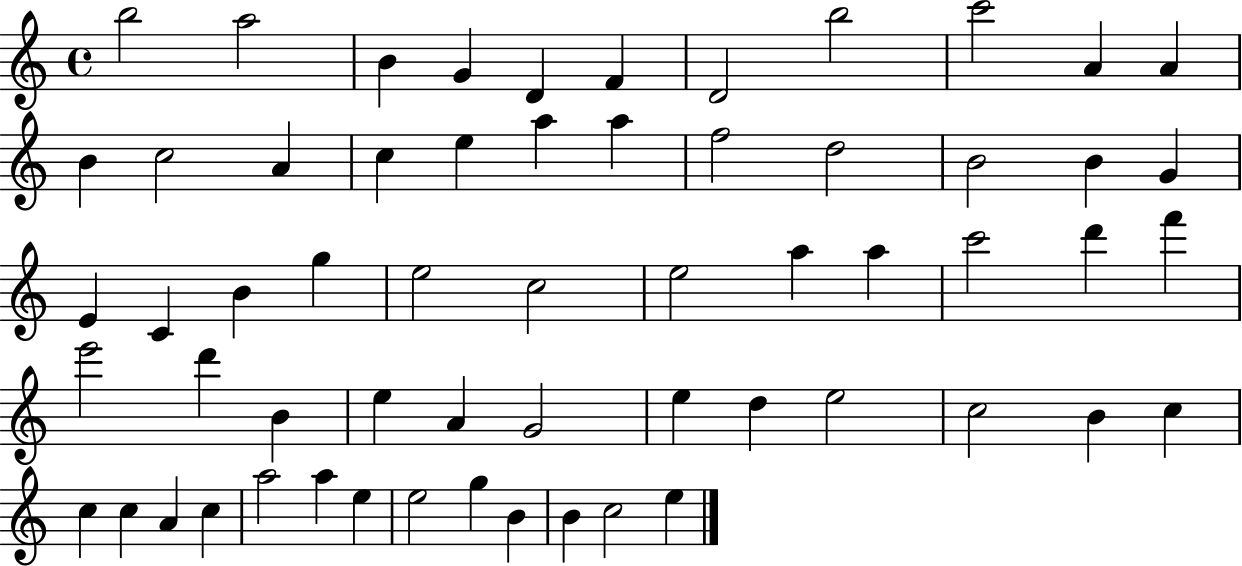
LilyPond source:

{
  \clef treble
  \time 4/4
  \defaultTimeSignature
  \key c \major
  b''2 a''2 | b'4 g'4 d'4 f'4 | d'2 b''2 | c'''2 a'4 a'4 | \break b'4 c''2 a'4 | c''4 e''4 a''4 a''4 | f''2 d''2 | b'2 b'4 g'4 | \break e'4 c'4 b'4 g''4 | e''2 c''2 | e''2 a''4 a''4 | c'''2 d'''4 f'''4 | \break e'''2 d'''4 b'4 | e''4 a'4 g'2 | e''4 d''4 e''2 | c''2 b'4 c''4 | \break c''4 c''4 a'4 c''4 | a''2 a''4 e''4 | e''2 g''4 b'4 | b'4 c''2 e''4 | \break \bar "|."
}